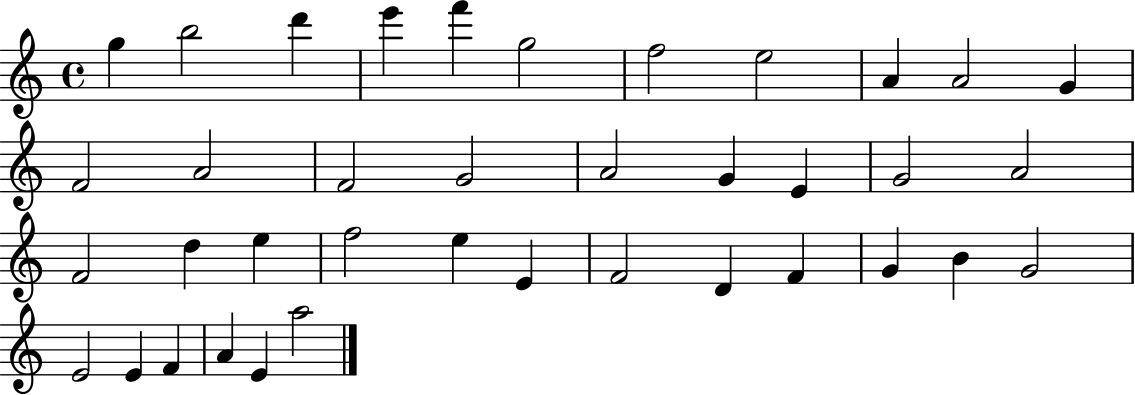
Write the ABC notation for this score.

X:1
T:
M:C
L:1/8
K:C
g2 b4 d'2 | e'2 f'2 g4 | f4 e4 | A2 A4 G2 |
F4 A4 | F4 G4 | A4 G2 E2 | G4 A4 |
F4 d2 e2 | f4 e2 E2 | F4 D2 F2 | G2 B2 G4 |
E4 E2 F2 | A2 E2 a4 |]